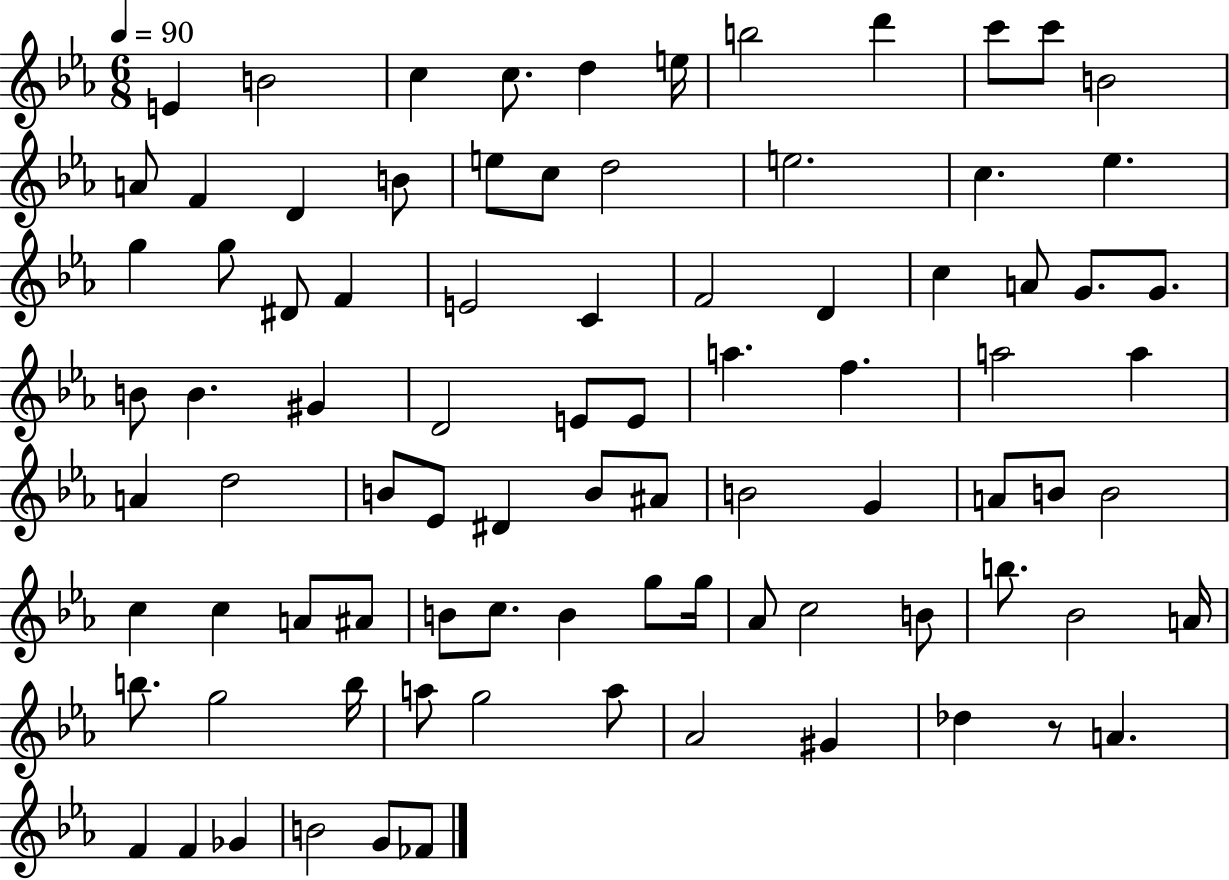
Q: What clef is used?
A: treble